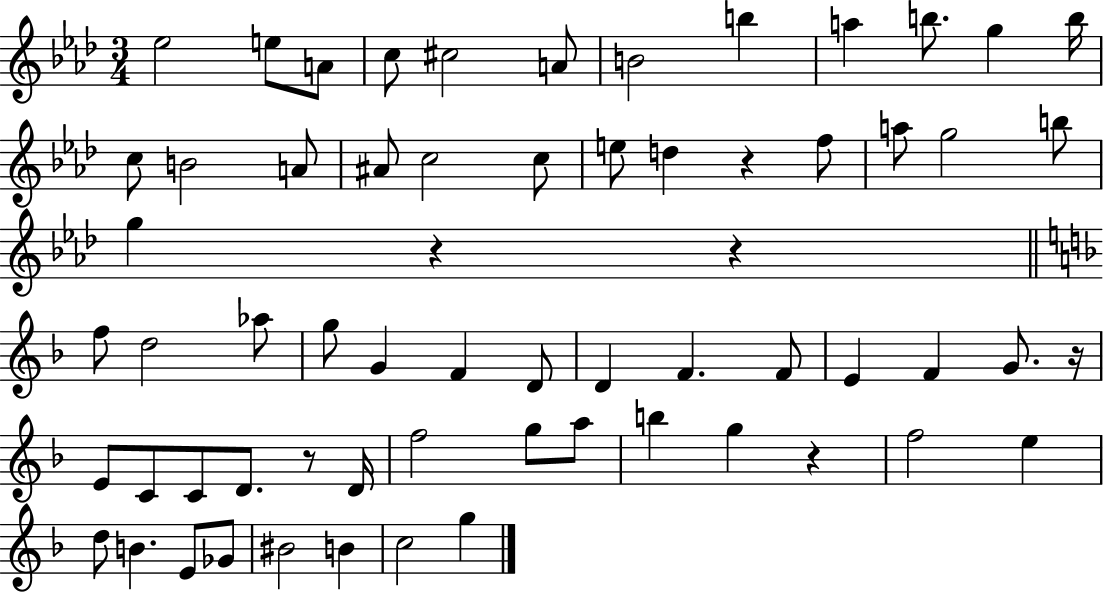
Eb5/h E5/e A4/e C5/e C#5/h A4/e B4/h B5/q A5/q B5/e. G5/q B5/s C5/e B4/h A4/e A#4/e C5/h C5/e E5/e D5/q R/q F5/e A5/e G5/h B5/e G5/q R/q R/q F5/e D5/h Ab5/e G5/e G4/q F4/q D4/e D4/q F4/q. F4/e E4/q F4/q G4/e. R/s E4/e C4/e C4/e D4/e. R/e D4/s F5/h G5/e A5/e B5/q G5/q R/q F5/h E5/q D5/e B4/q. E4/e Gb4/e B#4/h B4/q C5/h G5/q